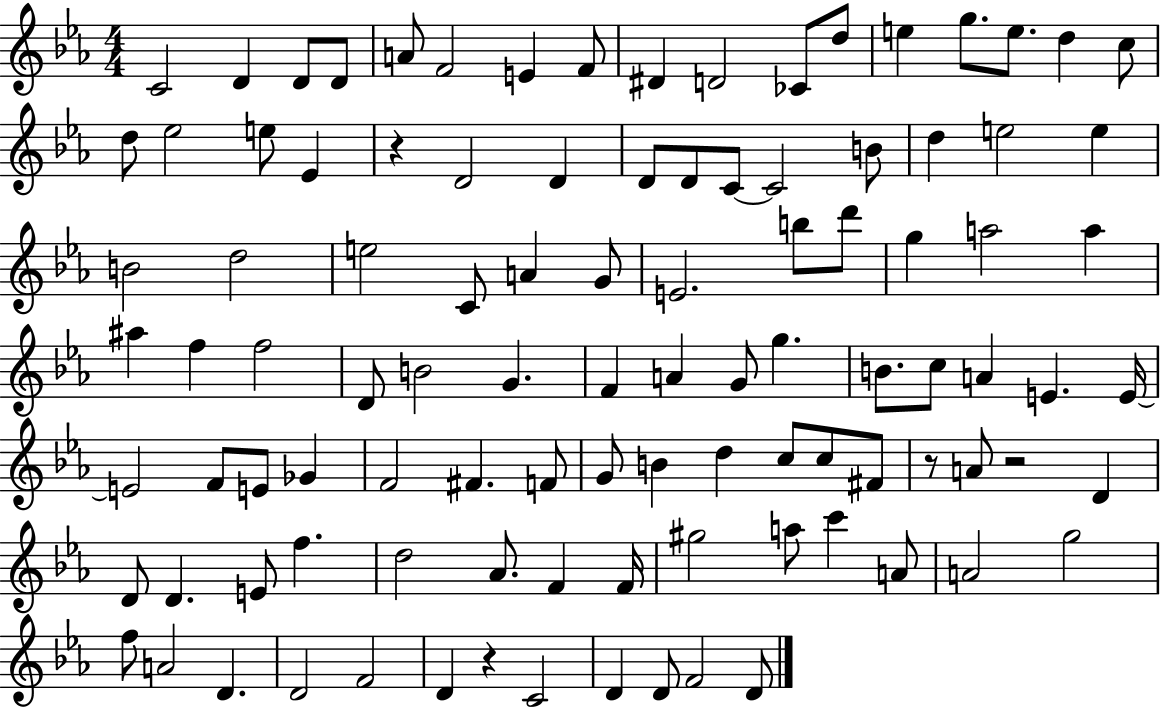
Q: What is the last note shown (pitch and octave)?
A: D4